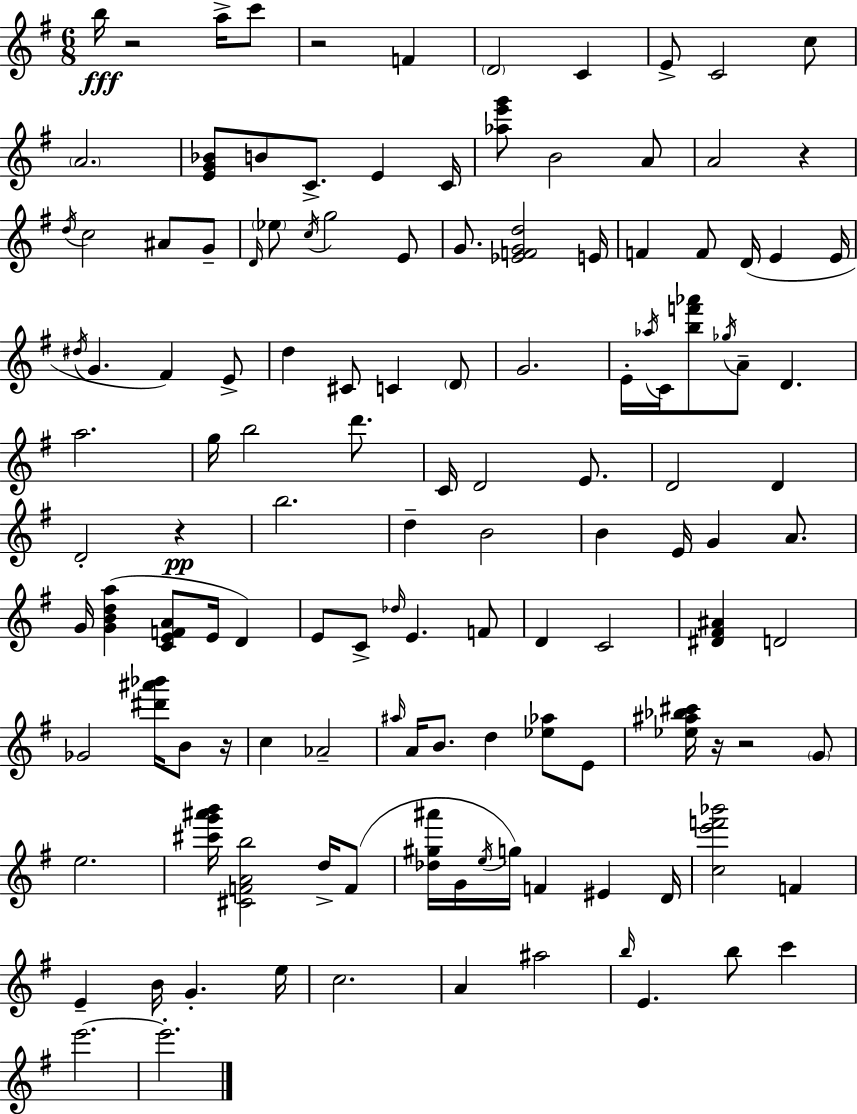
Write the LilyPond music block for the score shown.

{
  \clef treble
  \numericTimeSignature
  \time 6/8
  \key g \major
  b''16\fff r2 a''16-> c'''8 | r2 f'4 | \parenthesize d'2 c'4 | e'8-> c'2 c''8 | \break \parenthesize a'2. | <e' g' bes'>8 b'8 c'8.-> e'4 c'16 | <aes'' e''' g'''>8 b'2 a'8 | a'2 r4 | \break \acciaccatura { d''16 } c''2 ais'8 g'8-- | \grace { d'16 } \parenthesize ees''8 \acciaccatura { c''16 } g''2 e'8 | g'8. <ees' f' g' d''>2 e'16 | f'4 f'8 d'16( e'4 e'16 | \break \acciaccatura { dis''16 } g'4. fis'4) e'8-> | d''4 cis'8 c'4 \parenthesize d'8 | g'2. | e'16-. \acciaccatura { aes''16 } c'16 <b'' f''' aes'''>8 \acciaccatura { ges''16 } a'8-- d'4. | \break a''2. | g''16 b''2 d'''8. | c'16 d'2 e'8. | d'2 d'4 | \break d'2-. r4\pp | b''2. | d''4-- b'2 | b'4 e'16 g'4 a'8. | \break g'16 <g' b' d'' a''>4( <c' e' f' a'>8 e'16 d'4) | e'8 c'8-> \grace { des''16 } e'4. f'8 | d'4 c'2 | <dis' fis' ais'>4 d'2 | \break ges'2 <dis''' ais''' bes'''>16 b'8 r16 | c''4 aes'2-- | \grace { ais''16 } a'16 b'8. d''4 <ees'' aes''>8 e'8 | <ees'' ais'' bes'' cis'''>16 r16 r2 \parenthesize g'8 | \break e''2. | <cis''' g''' ais''' b'''>16 <cis' f' a' b''>2 d''16-> f'8( | <des'' gis'' ais'''>16 g'16 \acciaccatura { e''16 }) g''16 f'4 eis'4 d'16 | <c'' e''' f''' bes'''>2 f'4 | \break e'4-- b'16 g'4.-. e''16 | c''2. | a'4 ais''2 | \grace { b''16 } e'4. b''8 c'''4 | \break e'''2.~ | e'''2.-. | \bar "|."
}